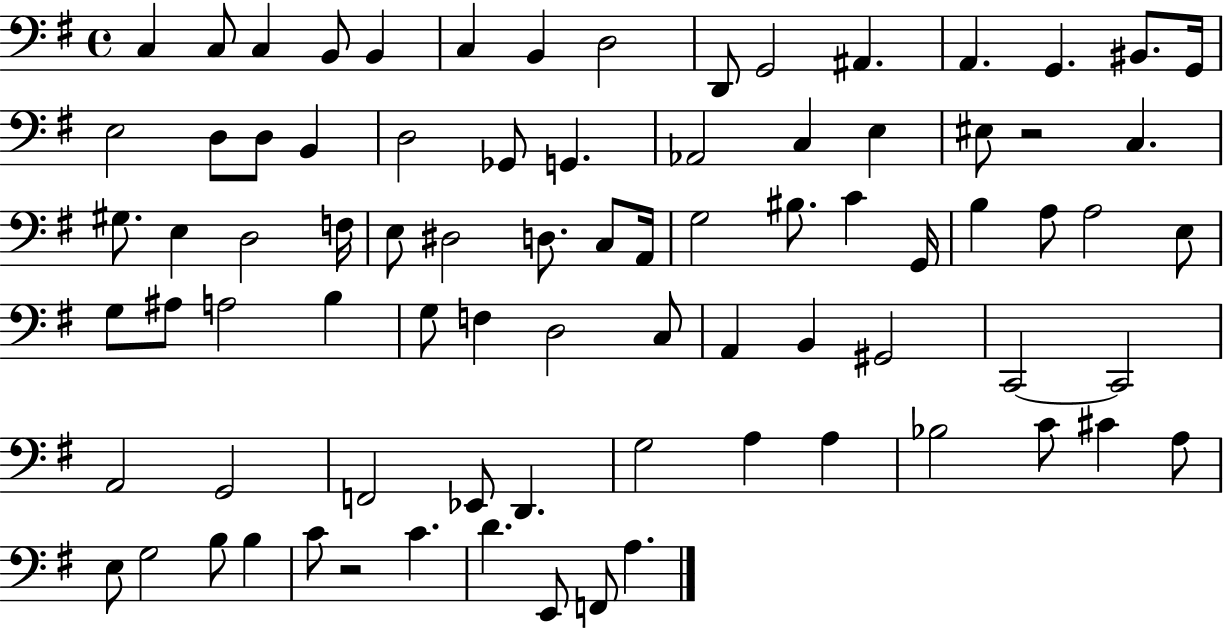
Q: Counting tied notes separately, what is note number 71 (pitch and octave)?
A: G3